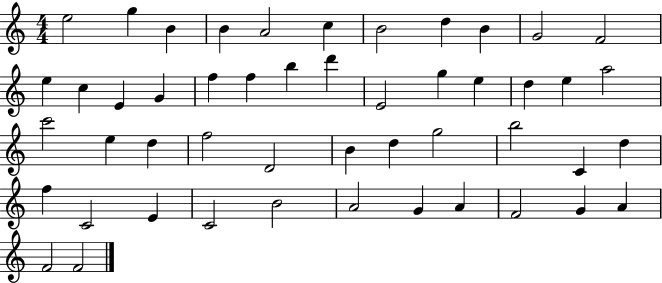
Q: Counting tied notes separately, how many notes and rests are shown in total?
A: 49